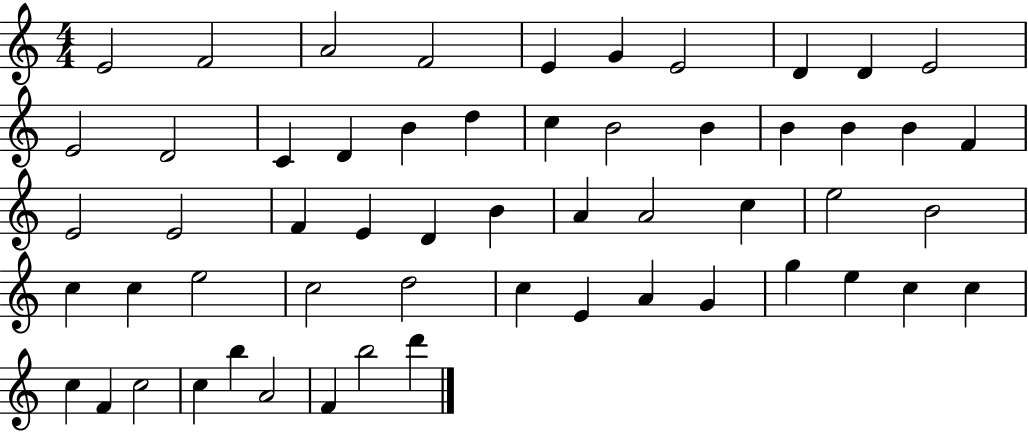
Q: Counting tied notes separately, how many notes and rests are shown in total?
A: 56